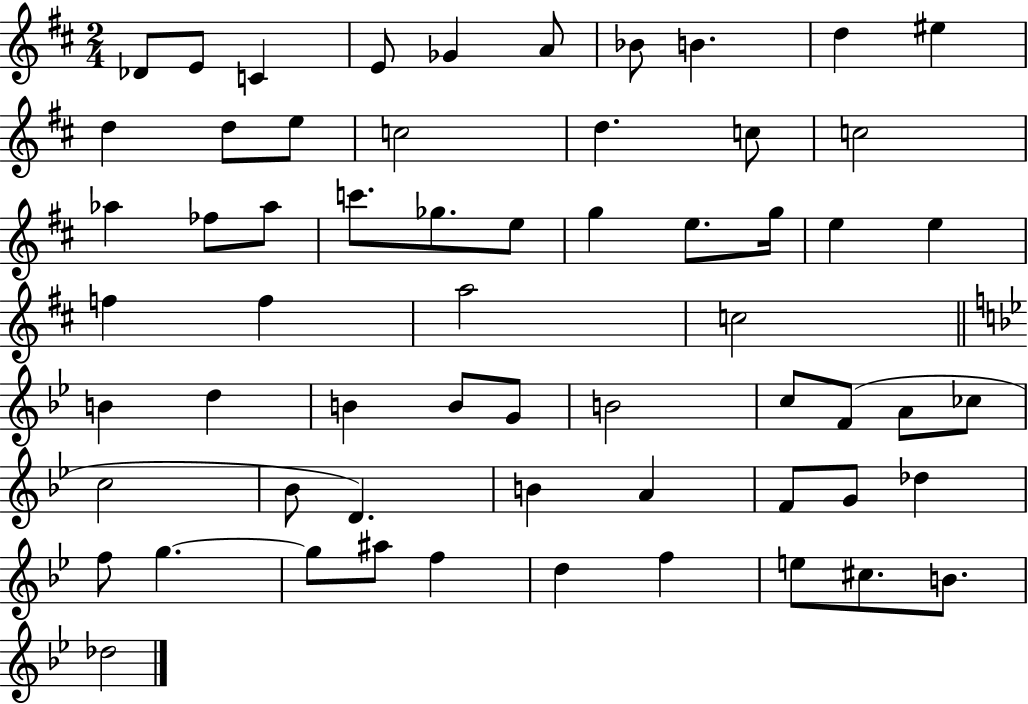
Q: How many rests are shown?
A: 0